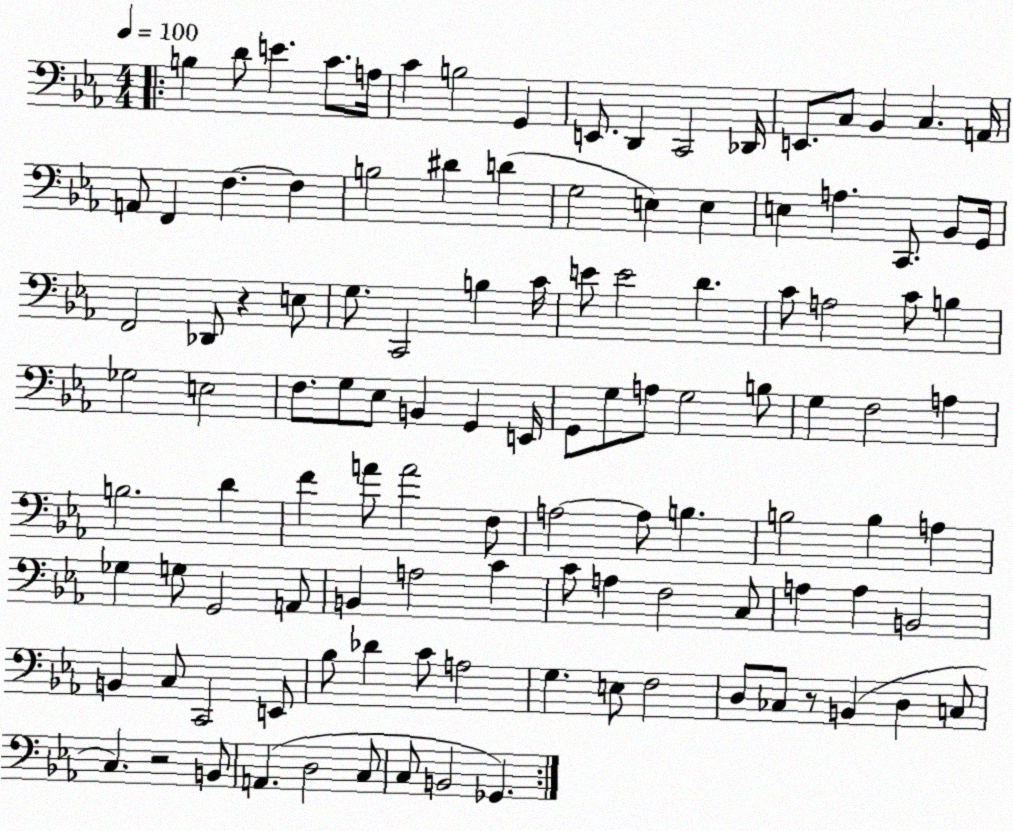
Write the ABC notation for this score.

X:1
T:
M:4/4
L:1/8
Q:1/4=100
K:Eb clef=bass
|: =B,2 D =E3 C3/2 =A,/2 | C2 =B,4 G,,2 | =E,,3/2 D,,2 C,,4 _D,,/2 | =E,,3/2 C, B,,2 C,3 =A,,/2 |
=A,, F,,2 F,3- F,2 | =B,4 ^D2 (=D2 | G,4 =E,2) =E,2 | =E,2 =A,3 C,,3/2 B,, G,,/2 |
F,,4 _D,, z2 =E, | G,3/2 C,,4 =B,2 C/2 | =E =E4 D3 | C =A,4 C =B,2 |
_G,4 =E,4 | F,3/2 G, E, =B,,2 G,,2 =E,,/2 | G,, G, =A, G,4 =B, | G,2 F,4 =A,2 |
=B,6 D2 | F2 =A =A4 F, | =A,4- =A, =B,3 | =B,4 =B,2 =A,2 |
_G,2 =G, =G,,4 =A,, | =B,,2 =A,4 C2 | C =A,2 F,4 C, | =A,2 =A,2 =B,,4 |
=B,,2 C, C,,4 =E,, | B, _D2 C =A,4 | G,3 =E, F,4 | D, _C, z (=B,,2 D,2 =C, |
C,3) z4 =B,, | (=A,,3 D,4 C, | C, =B,,4 _G,,3) :|